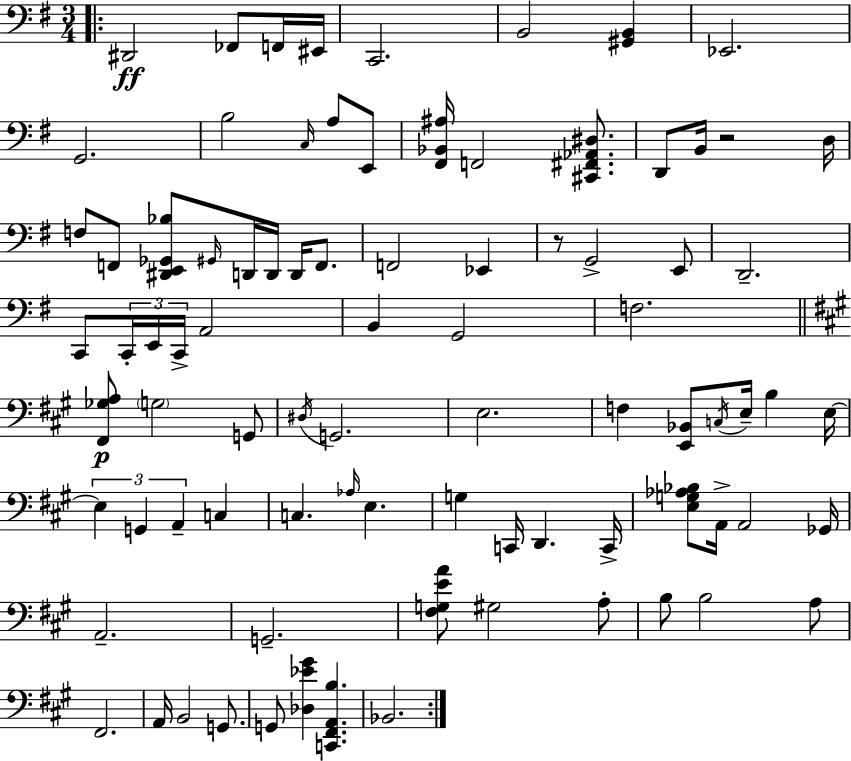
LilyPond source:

{
  \clef bass
  \numericTimeSignature
  \time 3/4
  \key e \minor
  \repeat volta 2 { \bar ".|:" dis,2\ff fes,8 f,16 eis,16 | c,2. | b,2 <gis, b,>4 | ees,2. | \break g,2. | b2 \grace { c16 } a8 e,8 | <fis, bes, ais>16 f,2 <cis, fis, aes, dis>8. | d,8 b,16 r2 d16 | \break f8 f,8 <dis, e, ges, bes>8 \grace { gis,16 } d,16 d,16 d,16 f,8. | f,2 ees,4 | r8 g,2-> e,8 | d,2.-- | \break c,8 \tuplet 3/2 { c,16-. e,16 c,16-> } a,2 | b,4 g,2 | f2. | \bar "||" \break \key a \major <fis, ges a>8\p \parenthesize g2 g,8 | \acciaccatura { dis16 } g,2. | e2. | f4 <e, bes,>8 \acciaccatura { c16 } e16-- b4 e16~ | \break \tuplet 3/2 { e4 g,4 a,4-- } c4 | c4. \grace { aes16 } e4. | g4 c,16 d,4. c,16-> | <e g aes bes>8 a,16-> a,2 ges,16 | \break a,2.-- | g,2.-- | <fis g e' a'>8 gis2 a8-. | b8 b2 a8 | \break fis,2. | a,16 b,2 g,8. | g,8 <des ees' gis'>4 <c, fis, a, b>4. | bes,2. | \break }
}